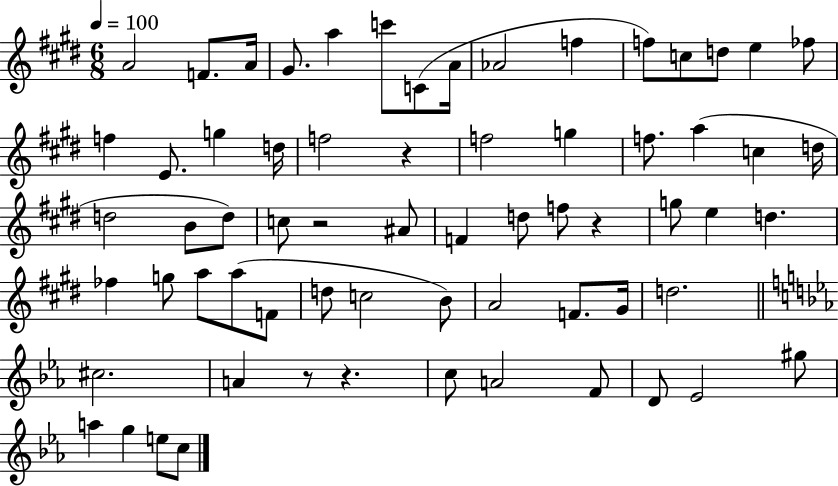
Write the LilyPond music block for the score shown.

{
  \clef treble
  \numericTimeSignature
  \time 6/8
  \key e \major
  \tempo 4 = 100
  a'2 f'8. a'16 | gis'8. a''4 c'''8 c'8( a'16 | aes'2 f''4 | f''8) c''8 d''8 e''4 fes''8 | \break f''4 e'8. g''4 d''16 | f''2 r4 | f''2 g''4 | f''8. a''4( c''4 d''16 | \break d''2 b'8 d''8) | c''8 r2 ais'8 | f'4 d''8 f''8 r4 | g''8 e''4 d''4. | \break fes''4 g''8 a''8 a''8( f'8 | d''8 c''2 b'8) | a'2 f'8. gis'16 | d''2. | \break \bar "||" \break \key c \minor cis''2. | a'4 r8 r4. | c''8 a'2 f'8 | d'8 ees'2 gis''8 | \break a''4 g''4 e''8 c''8 | \bar "|."
}